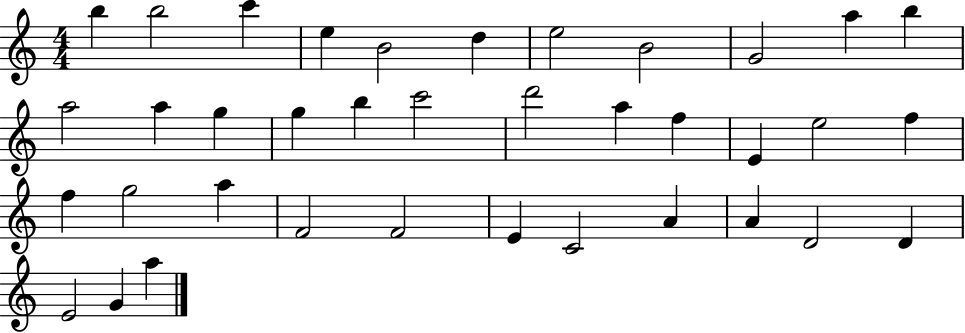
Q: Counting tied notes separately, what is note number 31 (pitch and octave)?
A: A4